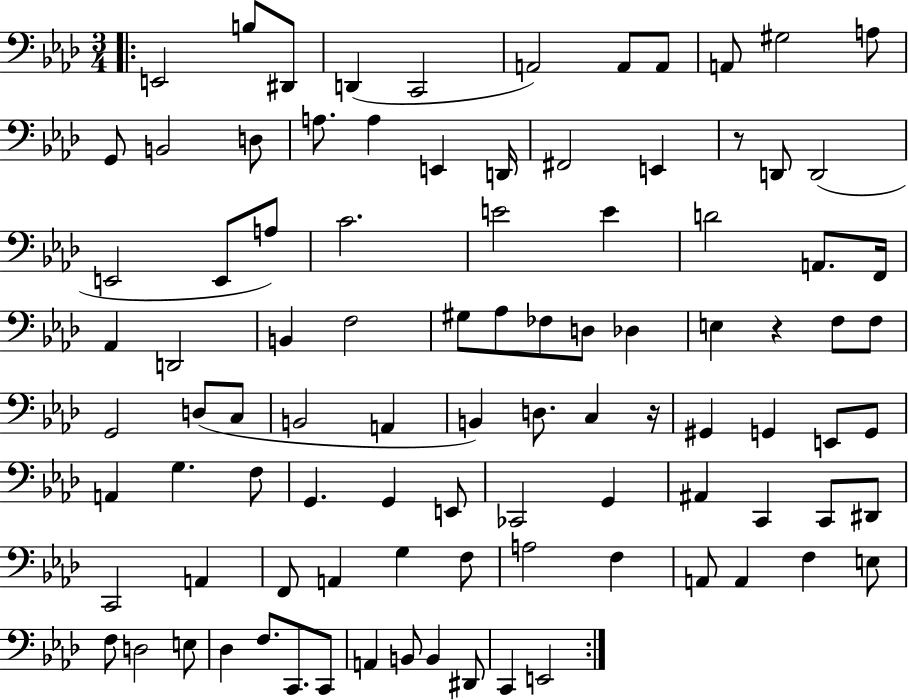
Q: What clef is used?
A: bass